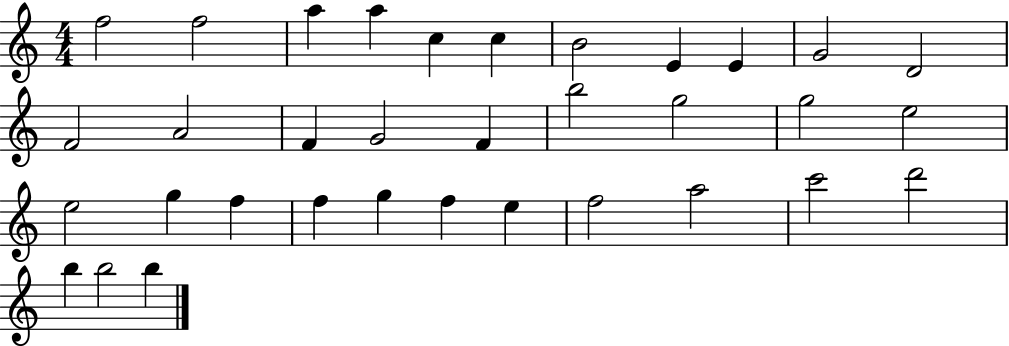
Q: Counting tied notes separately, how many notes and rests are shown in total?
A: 34